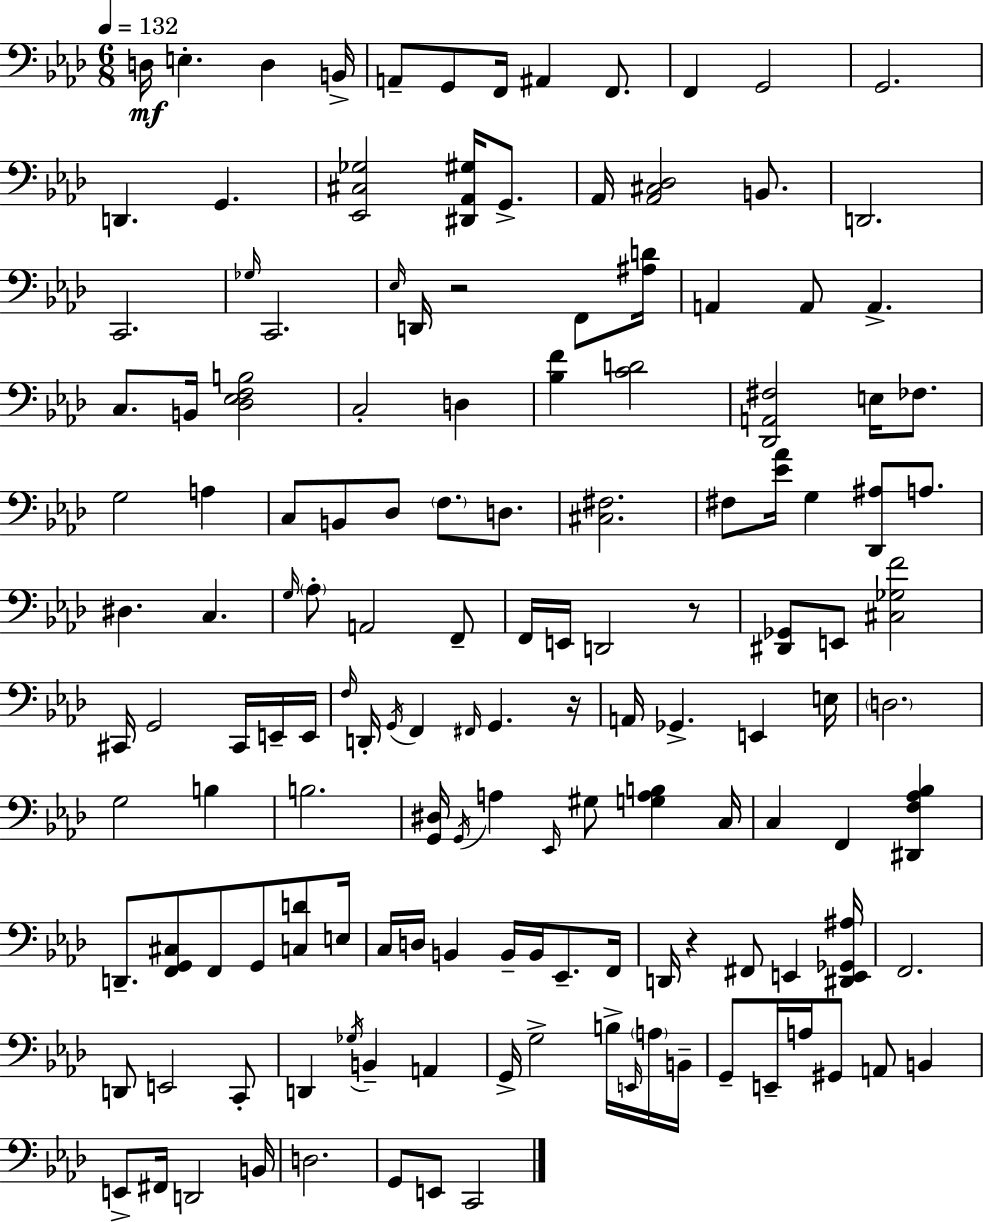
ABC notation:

X:1
T:
M:6/8
L:1/8
Q:1/4=132
K:Fm clef=bass
!mf!=D,/2 .=E,3 =D,2 !accent!=B,,/2 | !tenuto!=A,, G,, F,,/2 ^A,,2 F,,3/2 | F,,2 G,,4 | G,,6 |
=D,,3 G,,3 | [E,,^C,_G,]4 [^D,,A,,^G,]/2 !accent!=G,,3/2 | A,,/2 [A,,^C,D,]4 =B,,3/2 | =D,,6 |
C,,6 | {_G,/2} C,,6 | {E,/2} =D,,/2 z4 F,, [^A,=D]/2 | =A,,2 =A,, !accent!=A,,3 |
C,3/2 =B,,/2 [D,E,F,=B,]4 | .C,4 =D,2 | [B,F]2 [C=D]4 | [D,,=A,,^F,]4 =E,/2 _F,3/2 |
G,4 =A,2 | C, =B,, D, F,3/2 =D,3/2 | [^C,^F,]6 | ^F, [EA]/2 G,2 [D,,^A,] =A,3/2 |
^D,3 C,3 | {G,/2} .A, =A,,4 !tenuto!F,, | F,,/2 =E,,/2 =D,,4 z | [^D,,_G,,] =E,, [^C,_G,F]4 |
^C,,/2 G,,4 ^C,,/2 !tenuto!=E,,/2 =E,,/2 | {F,/2} .=D,,/2 {/G,,/2} F,,2 {^F,,/2} G,,3 z/2 | =A,,/2 !accent!_G,,3 =E,,2 =E,/2 | =D,6 |
G,4 =B,2 | =B,6 | [G,,^D,]/2 {/G,,/2} =A,2 {E,,/2} ^G, [=G,=A,=B,]2 C,/2 | C,2 F,,2 [^D,,F,A,B,]2 |
!tenuto!=D,,3/2 [F,,G,,^C,] F,, G,, [=C,=D] =E,/2 | C,/2 =D,/2 =B,,2 !tenuto!=B,,/2 =B,,/2 !tenuto!E,,3/2 F,,/2 | =D,,/2 z2 ^F,, =E,,2 [^D,,=E,,_G,,^A,]/2 | F,,6 |
=D,, =E,,4 .C,, | =D,,2 {/_G,/2} !tenuto!=B,,2 =A,,2 | !accent!G,,/2 !accent!G,4 !accent!=B,/2 {=E,,/2} =A,/2 !tenuto!=B,,/2 | !tenuto!G,, !tenuto!=E,,/2 =A,/2 ^G,, =A,, =B,,2 |
!accent!=E,, ^F,,/2 =D,,4 =B,,/2 | =D,6 | G,, =E,, C,,4 |]